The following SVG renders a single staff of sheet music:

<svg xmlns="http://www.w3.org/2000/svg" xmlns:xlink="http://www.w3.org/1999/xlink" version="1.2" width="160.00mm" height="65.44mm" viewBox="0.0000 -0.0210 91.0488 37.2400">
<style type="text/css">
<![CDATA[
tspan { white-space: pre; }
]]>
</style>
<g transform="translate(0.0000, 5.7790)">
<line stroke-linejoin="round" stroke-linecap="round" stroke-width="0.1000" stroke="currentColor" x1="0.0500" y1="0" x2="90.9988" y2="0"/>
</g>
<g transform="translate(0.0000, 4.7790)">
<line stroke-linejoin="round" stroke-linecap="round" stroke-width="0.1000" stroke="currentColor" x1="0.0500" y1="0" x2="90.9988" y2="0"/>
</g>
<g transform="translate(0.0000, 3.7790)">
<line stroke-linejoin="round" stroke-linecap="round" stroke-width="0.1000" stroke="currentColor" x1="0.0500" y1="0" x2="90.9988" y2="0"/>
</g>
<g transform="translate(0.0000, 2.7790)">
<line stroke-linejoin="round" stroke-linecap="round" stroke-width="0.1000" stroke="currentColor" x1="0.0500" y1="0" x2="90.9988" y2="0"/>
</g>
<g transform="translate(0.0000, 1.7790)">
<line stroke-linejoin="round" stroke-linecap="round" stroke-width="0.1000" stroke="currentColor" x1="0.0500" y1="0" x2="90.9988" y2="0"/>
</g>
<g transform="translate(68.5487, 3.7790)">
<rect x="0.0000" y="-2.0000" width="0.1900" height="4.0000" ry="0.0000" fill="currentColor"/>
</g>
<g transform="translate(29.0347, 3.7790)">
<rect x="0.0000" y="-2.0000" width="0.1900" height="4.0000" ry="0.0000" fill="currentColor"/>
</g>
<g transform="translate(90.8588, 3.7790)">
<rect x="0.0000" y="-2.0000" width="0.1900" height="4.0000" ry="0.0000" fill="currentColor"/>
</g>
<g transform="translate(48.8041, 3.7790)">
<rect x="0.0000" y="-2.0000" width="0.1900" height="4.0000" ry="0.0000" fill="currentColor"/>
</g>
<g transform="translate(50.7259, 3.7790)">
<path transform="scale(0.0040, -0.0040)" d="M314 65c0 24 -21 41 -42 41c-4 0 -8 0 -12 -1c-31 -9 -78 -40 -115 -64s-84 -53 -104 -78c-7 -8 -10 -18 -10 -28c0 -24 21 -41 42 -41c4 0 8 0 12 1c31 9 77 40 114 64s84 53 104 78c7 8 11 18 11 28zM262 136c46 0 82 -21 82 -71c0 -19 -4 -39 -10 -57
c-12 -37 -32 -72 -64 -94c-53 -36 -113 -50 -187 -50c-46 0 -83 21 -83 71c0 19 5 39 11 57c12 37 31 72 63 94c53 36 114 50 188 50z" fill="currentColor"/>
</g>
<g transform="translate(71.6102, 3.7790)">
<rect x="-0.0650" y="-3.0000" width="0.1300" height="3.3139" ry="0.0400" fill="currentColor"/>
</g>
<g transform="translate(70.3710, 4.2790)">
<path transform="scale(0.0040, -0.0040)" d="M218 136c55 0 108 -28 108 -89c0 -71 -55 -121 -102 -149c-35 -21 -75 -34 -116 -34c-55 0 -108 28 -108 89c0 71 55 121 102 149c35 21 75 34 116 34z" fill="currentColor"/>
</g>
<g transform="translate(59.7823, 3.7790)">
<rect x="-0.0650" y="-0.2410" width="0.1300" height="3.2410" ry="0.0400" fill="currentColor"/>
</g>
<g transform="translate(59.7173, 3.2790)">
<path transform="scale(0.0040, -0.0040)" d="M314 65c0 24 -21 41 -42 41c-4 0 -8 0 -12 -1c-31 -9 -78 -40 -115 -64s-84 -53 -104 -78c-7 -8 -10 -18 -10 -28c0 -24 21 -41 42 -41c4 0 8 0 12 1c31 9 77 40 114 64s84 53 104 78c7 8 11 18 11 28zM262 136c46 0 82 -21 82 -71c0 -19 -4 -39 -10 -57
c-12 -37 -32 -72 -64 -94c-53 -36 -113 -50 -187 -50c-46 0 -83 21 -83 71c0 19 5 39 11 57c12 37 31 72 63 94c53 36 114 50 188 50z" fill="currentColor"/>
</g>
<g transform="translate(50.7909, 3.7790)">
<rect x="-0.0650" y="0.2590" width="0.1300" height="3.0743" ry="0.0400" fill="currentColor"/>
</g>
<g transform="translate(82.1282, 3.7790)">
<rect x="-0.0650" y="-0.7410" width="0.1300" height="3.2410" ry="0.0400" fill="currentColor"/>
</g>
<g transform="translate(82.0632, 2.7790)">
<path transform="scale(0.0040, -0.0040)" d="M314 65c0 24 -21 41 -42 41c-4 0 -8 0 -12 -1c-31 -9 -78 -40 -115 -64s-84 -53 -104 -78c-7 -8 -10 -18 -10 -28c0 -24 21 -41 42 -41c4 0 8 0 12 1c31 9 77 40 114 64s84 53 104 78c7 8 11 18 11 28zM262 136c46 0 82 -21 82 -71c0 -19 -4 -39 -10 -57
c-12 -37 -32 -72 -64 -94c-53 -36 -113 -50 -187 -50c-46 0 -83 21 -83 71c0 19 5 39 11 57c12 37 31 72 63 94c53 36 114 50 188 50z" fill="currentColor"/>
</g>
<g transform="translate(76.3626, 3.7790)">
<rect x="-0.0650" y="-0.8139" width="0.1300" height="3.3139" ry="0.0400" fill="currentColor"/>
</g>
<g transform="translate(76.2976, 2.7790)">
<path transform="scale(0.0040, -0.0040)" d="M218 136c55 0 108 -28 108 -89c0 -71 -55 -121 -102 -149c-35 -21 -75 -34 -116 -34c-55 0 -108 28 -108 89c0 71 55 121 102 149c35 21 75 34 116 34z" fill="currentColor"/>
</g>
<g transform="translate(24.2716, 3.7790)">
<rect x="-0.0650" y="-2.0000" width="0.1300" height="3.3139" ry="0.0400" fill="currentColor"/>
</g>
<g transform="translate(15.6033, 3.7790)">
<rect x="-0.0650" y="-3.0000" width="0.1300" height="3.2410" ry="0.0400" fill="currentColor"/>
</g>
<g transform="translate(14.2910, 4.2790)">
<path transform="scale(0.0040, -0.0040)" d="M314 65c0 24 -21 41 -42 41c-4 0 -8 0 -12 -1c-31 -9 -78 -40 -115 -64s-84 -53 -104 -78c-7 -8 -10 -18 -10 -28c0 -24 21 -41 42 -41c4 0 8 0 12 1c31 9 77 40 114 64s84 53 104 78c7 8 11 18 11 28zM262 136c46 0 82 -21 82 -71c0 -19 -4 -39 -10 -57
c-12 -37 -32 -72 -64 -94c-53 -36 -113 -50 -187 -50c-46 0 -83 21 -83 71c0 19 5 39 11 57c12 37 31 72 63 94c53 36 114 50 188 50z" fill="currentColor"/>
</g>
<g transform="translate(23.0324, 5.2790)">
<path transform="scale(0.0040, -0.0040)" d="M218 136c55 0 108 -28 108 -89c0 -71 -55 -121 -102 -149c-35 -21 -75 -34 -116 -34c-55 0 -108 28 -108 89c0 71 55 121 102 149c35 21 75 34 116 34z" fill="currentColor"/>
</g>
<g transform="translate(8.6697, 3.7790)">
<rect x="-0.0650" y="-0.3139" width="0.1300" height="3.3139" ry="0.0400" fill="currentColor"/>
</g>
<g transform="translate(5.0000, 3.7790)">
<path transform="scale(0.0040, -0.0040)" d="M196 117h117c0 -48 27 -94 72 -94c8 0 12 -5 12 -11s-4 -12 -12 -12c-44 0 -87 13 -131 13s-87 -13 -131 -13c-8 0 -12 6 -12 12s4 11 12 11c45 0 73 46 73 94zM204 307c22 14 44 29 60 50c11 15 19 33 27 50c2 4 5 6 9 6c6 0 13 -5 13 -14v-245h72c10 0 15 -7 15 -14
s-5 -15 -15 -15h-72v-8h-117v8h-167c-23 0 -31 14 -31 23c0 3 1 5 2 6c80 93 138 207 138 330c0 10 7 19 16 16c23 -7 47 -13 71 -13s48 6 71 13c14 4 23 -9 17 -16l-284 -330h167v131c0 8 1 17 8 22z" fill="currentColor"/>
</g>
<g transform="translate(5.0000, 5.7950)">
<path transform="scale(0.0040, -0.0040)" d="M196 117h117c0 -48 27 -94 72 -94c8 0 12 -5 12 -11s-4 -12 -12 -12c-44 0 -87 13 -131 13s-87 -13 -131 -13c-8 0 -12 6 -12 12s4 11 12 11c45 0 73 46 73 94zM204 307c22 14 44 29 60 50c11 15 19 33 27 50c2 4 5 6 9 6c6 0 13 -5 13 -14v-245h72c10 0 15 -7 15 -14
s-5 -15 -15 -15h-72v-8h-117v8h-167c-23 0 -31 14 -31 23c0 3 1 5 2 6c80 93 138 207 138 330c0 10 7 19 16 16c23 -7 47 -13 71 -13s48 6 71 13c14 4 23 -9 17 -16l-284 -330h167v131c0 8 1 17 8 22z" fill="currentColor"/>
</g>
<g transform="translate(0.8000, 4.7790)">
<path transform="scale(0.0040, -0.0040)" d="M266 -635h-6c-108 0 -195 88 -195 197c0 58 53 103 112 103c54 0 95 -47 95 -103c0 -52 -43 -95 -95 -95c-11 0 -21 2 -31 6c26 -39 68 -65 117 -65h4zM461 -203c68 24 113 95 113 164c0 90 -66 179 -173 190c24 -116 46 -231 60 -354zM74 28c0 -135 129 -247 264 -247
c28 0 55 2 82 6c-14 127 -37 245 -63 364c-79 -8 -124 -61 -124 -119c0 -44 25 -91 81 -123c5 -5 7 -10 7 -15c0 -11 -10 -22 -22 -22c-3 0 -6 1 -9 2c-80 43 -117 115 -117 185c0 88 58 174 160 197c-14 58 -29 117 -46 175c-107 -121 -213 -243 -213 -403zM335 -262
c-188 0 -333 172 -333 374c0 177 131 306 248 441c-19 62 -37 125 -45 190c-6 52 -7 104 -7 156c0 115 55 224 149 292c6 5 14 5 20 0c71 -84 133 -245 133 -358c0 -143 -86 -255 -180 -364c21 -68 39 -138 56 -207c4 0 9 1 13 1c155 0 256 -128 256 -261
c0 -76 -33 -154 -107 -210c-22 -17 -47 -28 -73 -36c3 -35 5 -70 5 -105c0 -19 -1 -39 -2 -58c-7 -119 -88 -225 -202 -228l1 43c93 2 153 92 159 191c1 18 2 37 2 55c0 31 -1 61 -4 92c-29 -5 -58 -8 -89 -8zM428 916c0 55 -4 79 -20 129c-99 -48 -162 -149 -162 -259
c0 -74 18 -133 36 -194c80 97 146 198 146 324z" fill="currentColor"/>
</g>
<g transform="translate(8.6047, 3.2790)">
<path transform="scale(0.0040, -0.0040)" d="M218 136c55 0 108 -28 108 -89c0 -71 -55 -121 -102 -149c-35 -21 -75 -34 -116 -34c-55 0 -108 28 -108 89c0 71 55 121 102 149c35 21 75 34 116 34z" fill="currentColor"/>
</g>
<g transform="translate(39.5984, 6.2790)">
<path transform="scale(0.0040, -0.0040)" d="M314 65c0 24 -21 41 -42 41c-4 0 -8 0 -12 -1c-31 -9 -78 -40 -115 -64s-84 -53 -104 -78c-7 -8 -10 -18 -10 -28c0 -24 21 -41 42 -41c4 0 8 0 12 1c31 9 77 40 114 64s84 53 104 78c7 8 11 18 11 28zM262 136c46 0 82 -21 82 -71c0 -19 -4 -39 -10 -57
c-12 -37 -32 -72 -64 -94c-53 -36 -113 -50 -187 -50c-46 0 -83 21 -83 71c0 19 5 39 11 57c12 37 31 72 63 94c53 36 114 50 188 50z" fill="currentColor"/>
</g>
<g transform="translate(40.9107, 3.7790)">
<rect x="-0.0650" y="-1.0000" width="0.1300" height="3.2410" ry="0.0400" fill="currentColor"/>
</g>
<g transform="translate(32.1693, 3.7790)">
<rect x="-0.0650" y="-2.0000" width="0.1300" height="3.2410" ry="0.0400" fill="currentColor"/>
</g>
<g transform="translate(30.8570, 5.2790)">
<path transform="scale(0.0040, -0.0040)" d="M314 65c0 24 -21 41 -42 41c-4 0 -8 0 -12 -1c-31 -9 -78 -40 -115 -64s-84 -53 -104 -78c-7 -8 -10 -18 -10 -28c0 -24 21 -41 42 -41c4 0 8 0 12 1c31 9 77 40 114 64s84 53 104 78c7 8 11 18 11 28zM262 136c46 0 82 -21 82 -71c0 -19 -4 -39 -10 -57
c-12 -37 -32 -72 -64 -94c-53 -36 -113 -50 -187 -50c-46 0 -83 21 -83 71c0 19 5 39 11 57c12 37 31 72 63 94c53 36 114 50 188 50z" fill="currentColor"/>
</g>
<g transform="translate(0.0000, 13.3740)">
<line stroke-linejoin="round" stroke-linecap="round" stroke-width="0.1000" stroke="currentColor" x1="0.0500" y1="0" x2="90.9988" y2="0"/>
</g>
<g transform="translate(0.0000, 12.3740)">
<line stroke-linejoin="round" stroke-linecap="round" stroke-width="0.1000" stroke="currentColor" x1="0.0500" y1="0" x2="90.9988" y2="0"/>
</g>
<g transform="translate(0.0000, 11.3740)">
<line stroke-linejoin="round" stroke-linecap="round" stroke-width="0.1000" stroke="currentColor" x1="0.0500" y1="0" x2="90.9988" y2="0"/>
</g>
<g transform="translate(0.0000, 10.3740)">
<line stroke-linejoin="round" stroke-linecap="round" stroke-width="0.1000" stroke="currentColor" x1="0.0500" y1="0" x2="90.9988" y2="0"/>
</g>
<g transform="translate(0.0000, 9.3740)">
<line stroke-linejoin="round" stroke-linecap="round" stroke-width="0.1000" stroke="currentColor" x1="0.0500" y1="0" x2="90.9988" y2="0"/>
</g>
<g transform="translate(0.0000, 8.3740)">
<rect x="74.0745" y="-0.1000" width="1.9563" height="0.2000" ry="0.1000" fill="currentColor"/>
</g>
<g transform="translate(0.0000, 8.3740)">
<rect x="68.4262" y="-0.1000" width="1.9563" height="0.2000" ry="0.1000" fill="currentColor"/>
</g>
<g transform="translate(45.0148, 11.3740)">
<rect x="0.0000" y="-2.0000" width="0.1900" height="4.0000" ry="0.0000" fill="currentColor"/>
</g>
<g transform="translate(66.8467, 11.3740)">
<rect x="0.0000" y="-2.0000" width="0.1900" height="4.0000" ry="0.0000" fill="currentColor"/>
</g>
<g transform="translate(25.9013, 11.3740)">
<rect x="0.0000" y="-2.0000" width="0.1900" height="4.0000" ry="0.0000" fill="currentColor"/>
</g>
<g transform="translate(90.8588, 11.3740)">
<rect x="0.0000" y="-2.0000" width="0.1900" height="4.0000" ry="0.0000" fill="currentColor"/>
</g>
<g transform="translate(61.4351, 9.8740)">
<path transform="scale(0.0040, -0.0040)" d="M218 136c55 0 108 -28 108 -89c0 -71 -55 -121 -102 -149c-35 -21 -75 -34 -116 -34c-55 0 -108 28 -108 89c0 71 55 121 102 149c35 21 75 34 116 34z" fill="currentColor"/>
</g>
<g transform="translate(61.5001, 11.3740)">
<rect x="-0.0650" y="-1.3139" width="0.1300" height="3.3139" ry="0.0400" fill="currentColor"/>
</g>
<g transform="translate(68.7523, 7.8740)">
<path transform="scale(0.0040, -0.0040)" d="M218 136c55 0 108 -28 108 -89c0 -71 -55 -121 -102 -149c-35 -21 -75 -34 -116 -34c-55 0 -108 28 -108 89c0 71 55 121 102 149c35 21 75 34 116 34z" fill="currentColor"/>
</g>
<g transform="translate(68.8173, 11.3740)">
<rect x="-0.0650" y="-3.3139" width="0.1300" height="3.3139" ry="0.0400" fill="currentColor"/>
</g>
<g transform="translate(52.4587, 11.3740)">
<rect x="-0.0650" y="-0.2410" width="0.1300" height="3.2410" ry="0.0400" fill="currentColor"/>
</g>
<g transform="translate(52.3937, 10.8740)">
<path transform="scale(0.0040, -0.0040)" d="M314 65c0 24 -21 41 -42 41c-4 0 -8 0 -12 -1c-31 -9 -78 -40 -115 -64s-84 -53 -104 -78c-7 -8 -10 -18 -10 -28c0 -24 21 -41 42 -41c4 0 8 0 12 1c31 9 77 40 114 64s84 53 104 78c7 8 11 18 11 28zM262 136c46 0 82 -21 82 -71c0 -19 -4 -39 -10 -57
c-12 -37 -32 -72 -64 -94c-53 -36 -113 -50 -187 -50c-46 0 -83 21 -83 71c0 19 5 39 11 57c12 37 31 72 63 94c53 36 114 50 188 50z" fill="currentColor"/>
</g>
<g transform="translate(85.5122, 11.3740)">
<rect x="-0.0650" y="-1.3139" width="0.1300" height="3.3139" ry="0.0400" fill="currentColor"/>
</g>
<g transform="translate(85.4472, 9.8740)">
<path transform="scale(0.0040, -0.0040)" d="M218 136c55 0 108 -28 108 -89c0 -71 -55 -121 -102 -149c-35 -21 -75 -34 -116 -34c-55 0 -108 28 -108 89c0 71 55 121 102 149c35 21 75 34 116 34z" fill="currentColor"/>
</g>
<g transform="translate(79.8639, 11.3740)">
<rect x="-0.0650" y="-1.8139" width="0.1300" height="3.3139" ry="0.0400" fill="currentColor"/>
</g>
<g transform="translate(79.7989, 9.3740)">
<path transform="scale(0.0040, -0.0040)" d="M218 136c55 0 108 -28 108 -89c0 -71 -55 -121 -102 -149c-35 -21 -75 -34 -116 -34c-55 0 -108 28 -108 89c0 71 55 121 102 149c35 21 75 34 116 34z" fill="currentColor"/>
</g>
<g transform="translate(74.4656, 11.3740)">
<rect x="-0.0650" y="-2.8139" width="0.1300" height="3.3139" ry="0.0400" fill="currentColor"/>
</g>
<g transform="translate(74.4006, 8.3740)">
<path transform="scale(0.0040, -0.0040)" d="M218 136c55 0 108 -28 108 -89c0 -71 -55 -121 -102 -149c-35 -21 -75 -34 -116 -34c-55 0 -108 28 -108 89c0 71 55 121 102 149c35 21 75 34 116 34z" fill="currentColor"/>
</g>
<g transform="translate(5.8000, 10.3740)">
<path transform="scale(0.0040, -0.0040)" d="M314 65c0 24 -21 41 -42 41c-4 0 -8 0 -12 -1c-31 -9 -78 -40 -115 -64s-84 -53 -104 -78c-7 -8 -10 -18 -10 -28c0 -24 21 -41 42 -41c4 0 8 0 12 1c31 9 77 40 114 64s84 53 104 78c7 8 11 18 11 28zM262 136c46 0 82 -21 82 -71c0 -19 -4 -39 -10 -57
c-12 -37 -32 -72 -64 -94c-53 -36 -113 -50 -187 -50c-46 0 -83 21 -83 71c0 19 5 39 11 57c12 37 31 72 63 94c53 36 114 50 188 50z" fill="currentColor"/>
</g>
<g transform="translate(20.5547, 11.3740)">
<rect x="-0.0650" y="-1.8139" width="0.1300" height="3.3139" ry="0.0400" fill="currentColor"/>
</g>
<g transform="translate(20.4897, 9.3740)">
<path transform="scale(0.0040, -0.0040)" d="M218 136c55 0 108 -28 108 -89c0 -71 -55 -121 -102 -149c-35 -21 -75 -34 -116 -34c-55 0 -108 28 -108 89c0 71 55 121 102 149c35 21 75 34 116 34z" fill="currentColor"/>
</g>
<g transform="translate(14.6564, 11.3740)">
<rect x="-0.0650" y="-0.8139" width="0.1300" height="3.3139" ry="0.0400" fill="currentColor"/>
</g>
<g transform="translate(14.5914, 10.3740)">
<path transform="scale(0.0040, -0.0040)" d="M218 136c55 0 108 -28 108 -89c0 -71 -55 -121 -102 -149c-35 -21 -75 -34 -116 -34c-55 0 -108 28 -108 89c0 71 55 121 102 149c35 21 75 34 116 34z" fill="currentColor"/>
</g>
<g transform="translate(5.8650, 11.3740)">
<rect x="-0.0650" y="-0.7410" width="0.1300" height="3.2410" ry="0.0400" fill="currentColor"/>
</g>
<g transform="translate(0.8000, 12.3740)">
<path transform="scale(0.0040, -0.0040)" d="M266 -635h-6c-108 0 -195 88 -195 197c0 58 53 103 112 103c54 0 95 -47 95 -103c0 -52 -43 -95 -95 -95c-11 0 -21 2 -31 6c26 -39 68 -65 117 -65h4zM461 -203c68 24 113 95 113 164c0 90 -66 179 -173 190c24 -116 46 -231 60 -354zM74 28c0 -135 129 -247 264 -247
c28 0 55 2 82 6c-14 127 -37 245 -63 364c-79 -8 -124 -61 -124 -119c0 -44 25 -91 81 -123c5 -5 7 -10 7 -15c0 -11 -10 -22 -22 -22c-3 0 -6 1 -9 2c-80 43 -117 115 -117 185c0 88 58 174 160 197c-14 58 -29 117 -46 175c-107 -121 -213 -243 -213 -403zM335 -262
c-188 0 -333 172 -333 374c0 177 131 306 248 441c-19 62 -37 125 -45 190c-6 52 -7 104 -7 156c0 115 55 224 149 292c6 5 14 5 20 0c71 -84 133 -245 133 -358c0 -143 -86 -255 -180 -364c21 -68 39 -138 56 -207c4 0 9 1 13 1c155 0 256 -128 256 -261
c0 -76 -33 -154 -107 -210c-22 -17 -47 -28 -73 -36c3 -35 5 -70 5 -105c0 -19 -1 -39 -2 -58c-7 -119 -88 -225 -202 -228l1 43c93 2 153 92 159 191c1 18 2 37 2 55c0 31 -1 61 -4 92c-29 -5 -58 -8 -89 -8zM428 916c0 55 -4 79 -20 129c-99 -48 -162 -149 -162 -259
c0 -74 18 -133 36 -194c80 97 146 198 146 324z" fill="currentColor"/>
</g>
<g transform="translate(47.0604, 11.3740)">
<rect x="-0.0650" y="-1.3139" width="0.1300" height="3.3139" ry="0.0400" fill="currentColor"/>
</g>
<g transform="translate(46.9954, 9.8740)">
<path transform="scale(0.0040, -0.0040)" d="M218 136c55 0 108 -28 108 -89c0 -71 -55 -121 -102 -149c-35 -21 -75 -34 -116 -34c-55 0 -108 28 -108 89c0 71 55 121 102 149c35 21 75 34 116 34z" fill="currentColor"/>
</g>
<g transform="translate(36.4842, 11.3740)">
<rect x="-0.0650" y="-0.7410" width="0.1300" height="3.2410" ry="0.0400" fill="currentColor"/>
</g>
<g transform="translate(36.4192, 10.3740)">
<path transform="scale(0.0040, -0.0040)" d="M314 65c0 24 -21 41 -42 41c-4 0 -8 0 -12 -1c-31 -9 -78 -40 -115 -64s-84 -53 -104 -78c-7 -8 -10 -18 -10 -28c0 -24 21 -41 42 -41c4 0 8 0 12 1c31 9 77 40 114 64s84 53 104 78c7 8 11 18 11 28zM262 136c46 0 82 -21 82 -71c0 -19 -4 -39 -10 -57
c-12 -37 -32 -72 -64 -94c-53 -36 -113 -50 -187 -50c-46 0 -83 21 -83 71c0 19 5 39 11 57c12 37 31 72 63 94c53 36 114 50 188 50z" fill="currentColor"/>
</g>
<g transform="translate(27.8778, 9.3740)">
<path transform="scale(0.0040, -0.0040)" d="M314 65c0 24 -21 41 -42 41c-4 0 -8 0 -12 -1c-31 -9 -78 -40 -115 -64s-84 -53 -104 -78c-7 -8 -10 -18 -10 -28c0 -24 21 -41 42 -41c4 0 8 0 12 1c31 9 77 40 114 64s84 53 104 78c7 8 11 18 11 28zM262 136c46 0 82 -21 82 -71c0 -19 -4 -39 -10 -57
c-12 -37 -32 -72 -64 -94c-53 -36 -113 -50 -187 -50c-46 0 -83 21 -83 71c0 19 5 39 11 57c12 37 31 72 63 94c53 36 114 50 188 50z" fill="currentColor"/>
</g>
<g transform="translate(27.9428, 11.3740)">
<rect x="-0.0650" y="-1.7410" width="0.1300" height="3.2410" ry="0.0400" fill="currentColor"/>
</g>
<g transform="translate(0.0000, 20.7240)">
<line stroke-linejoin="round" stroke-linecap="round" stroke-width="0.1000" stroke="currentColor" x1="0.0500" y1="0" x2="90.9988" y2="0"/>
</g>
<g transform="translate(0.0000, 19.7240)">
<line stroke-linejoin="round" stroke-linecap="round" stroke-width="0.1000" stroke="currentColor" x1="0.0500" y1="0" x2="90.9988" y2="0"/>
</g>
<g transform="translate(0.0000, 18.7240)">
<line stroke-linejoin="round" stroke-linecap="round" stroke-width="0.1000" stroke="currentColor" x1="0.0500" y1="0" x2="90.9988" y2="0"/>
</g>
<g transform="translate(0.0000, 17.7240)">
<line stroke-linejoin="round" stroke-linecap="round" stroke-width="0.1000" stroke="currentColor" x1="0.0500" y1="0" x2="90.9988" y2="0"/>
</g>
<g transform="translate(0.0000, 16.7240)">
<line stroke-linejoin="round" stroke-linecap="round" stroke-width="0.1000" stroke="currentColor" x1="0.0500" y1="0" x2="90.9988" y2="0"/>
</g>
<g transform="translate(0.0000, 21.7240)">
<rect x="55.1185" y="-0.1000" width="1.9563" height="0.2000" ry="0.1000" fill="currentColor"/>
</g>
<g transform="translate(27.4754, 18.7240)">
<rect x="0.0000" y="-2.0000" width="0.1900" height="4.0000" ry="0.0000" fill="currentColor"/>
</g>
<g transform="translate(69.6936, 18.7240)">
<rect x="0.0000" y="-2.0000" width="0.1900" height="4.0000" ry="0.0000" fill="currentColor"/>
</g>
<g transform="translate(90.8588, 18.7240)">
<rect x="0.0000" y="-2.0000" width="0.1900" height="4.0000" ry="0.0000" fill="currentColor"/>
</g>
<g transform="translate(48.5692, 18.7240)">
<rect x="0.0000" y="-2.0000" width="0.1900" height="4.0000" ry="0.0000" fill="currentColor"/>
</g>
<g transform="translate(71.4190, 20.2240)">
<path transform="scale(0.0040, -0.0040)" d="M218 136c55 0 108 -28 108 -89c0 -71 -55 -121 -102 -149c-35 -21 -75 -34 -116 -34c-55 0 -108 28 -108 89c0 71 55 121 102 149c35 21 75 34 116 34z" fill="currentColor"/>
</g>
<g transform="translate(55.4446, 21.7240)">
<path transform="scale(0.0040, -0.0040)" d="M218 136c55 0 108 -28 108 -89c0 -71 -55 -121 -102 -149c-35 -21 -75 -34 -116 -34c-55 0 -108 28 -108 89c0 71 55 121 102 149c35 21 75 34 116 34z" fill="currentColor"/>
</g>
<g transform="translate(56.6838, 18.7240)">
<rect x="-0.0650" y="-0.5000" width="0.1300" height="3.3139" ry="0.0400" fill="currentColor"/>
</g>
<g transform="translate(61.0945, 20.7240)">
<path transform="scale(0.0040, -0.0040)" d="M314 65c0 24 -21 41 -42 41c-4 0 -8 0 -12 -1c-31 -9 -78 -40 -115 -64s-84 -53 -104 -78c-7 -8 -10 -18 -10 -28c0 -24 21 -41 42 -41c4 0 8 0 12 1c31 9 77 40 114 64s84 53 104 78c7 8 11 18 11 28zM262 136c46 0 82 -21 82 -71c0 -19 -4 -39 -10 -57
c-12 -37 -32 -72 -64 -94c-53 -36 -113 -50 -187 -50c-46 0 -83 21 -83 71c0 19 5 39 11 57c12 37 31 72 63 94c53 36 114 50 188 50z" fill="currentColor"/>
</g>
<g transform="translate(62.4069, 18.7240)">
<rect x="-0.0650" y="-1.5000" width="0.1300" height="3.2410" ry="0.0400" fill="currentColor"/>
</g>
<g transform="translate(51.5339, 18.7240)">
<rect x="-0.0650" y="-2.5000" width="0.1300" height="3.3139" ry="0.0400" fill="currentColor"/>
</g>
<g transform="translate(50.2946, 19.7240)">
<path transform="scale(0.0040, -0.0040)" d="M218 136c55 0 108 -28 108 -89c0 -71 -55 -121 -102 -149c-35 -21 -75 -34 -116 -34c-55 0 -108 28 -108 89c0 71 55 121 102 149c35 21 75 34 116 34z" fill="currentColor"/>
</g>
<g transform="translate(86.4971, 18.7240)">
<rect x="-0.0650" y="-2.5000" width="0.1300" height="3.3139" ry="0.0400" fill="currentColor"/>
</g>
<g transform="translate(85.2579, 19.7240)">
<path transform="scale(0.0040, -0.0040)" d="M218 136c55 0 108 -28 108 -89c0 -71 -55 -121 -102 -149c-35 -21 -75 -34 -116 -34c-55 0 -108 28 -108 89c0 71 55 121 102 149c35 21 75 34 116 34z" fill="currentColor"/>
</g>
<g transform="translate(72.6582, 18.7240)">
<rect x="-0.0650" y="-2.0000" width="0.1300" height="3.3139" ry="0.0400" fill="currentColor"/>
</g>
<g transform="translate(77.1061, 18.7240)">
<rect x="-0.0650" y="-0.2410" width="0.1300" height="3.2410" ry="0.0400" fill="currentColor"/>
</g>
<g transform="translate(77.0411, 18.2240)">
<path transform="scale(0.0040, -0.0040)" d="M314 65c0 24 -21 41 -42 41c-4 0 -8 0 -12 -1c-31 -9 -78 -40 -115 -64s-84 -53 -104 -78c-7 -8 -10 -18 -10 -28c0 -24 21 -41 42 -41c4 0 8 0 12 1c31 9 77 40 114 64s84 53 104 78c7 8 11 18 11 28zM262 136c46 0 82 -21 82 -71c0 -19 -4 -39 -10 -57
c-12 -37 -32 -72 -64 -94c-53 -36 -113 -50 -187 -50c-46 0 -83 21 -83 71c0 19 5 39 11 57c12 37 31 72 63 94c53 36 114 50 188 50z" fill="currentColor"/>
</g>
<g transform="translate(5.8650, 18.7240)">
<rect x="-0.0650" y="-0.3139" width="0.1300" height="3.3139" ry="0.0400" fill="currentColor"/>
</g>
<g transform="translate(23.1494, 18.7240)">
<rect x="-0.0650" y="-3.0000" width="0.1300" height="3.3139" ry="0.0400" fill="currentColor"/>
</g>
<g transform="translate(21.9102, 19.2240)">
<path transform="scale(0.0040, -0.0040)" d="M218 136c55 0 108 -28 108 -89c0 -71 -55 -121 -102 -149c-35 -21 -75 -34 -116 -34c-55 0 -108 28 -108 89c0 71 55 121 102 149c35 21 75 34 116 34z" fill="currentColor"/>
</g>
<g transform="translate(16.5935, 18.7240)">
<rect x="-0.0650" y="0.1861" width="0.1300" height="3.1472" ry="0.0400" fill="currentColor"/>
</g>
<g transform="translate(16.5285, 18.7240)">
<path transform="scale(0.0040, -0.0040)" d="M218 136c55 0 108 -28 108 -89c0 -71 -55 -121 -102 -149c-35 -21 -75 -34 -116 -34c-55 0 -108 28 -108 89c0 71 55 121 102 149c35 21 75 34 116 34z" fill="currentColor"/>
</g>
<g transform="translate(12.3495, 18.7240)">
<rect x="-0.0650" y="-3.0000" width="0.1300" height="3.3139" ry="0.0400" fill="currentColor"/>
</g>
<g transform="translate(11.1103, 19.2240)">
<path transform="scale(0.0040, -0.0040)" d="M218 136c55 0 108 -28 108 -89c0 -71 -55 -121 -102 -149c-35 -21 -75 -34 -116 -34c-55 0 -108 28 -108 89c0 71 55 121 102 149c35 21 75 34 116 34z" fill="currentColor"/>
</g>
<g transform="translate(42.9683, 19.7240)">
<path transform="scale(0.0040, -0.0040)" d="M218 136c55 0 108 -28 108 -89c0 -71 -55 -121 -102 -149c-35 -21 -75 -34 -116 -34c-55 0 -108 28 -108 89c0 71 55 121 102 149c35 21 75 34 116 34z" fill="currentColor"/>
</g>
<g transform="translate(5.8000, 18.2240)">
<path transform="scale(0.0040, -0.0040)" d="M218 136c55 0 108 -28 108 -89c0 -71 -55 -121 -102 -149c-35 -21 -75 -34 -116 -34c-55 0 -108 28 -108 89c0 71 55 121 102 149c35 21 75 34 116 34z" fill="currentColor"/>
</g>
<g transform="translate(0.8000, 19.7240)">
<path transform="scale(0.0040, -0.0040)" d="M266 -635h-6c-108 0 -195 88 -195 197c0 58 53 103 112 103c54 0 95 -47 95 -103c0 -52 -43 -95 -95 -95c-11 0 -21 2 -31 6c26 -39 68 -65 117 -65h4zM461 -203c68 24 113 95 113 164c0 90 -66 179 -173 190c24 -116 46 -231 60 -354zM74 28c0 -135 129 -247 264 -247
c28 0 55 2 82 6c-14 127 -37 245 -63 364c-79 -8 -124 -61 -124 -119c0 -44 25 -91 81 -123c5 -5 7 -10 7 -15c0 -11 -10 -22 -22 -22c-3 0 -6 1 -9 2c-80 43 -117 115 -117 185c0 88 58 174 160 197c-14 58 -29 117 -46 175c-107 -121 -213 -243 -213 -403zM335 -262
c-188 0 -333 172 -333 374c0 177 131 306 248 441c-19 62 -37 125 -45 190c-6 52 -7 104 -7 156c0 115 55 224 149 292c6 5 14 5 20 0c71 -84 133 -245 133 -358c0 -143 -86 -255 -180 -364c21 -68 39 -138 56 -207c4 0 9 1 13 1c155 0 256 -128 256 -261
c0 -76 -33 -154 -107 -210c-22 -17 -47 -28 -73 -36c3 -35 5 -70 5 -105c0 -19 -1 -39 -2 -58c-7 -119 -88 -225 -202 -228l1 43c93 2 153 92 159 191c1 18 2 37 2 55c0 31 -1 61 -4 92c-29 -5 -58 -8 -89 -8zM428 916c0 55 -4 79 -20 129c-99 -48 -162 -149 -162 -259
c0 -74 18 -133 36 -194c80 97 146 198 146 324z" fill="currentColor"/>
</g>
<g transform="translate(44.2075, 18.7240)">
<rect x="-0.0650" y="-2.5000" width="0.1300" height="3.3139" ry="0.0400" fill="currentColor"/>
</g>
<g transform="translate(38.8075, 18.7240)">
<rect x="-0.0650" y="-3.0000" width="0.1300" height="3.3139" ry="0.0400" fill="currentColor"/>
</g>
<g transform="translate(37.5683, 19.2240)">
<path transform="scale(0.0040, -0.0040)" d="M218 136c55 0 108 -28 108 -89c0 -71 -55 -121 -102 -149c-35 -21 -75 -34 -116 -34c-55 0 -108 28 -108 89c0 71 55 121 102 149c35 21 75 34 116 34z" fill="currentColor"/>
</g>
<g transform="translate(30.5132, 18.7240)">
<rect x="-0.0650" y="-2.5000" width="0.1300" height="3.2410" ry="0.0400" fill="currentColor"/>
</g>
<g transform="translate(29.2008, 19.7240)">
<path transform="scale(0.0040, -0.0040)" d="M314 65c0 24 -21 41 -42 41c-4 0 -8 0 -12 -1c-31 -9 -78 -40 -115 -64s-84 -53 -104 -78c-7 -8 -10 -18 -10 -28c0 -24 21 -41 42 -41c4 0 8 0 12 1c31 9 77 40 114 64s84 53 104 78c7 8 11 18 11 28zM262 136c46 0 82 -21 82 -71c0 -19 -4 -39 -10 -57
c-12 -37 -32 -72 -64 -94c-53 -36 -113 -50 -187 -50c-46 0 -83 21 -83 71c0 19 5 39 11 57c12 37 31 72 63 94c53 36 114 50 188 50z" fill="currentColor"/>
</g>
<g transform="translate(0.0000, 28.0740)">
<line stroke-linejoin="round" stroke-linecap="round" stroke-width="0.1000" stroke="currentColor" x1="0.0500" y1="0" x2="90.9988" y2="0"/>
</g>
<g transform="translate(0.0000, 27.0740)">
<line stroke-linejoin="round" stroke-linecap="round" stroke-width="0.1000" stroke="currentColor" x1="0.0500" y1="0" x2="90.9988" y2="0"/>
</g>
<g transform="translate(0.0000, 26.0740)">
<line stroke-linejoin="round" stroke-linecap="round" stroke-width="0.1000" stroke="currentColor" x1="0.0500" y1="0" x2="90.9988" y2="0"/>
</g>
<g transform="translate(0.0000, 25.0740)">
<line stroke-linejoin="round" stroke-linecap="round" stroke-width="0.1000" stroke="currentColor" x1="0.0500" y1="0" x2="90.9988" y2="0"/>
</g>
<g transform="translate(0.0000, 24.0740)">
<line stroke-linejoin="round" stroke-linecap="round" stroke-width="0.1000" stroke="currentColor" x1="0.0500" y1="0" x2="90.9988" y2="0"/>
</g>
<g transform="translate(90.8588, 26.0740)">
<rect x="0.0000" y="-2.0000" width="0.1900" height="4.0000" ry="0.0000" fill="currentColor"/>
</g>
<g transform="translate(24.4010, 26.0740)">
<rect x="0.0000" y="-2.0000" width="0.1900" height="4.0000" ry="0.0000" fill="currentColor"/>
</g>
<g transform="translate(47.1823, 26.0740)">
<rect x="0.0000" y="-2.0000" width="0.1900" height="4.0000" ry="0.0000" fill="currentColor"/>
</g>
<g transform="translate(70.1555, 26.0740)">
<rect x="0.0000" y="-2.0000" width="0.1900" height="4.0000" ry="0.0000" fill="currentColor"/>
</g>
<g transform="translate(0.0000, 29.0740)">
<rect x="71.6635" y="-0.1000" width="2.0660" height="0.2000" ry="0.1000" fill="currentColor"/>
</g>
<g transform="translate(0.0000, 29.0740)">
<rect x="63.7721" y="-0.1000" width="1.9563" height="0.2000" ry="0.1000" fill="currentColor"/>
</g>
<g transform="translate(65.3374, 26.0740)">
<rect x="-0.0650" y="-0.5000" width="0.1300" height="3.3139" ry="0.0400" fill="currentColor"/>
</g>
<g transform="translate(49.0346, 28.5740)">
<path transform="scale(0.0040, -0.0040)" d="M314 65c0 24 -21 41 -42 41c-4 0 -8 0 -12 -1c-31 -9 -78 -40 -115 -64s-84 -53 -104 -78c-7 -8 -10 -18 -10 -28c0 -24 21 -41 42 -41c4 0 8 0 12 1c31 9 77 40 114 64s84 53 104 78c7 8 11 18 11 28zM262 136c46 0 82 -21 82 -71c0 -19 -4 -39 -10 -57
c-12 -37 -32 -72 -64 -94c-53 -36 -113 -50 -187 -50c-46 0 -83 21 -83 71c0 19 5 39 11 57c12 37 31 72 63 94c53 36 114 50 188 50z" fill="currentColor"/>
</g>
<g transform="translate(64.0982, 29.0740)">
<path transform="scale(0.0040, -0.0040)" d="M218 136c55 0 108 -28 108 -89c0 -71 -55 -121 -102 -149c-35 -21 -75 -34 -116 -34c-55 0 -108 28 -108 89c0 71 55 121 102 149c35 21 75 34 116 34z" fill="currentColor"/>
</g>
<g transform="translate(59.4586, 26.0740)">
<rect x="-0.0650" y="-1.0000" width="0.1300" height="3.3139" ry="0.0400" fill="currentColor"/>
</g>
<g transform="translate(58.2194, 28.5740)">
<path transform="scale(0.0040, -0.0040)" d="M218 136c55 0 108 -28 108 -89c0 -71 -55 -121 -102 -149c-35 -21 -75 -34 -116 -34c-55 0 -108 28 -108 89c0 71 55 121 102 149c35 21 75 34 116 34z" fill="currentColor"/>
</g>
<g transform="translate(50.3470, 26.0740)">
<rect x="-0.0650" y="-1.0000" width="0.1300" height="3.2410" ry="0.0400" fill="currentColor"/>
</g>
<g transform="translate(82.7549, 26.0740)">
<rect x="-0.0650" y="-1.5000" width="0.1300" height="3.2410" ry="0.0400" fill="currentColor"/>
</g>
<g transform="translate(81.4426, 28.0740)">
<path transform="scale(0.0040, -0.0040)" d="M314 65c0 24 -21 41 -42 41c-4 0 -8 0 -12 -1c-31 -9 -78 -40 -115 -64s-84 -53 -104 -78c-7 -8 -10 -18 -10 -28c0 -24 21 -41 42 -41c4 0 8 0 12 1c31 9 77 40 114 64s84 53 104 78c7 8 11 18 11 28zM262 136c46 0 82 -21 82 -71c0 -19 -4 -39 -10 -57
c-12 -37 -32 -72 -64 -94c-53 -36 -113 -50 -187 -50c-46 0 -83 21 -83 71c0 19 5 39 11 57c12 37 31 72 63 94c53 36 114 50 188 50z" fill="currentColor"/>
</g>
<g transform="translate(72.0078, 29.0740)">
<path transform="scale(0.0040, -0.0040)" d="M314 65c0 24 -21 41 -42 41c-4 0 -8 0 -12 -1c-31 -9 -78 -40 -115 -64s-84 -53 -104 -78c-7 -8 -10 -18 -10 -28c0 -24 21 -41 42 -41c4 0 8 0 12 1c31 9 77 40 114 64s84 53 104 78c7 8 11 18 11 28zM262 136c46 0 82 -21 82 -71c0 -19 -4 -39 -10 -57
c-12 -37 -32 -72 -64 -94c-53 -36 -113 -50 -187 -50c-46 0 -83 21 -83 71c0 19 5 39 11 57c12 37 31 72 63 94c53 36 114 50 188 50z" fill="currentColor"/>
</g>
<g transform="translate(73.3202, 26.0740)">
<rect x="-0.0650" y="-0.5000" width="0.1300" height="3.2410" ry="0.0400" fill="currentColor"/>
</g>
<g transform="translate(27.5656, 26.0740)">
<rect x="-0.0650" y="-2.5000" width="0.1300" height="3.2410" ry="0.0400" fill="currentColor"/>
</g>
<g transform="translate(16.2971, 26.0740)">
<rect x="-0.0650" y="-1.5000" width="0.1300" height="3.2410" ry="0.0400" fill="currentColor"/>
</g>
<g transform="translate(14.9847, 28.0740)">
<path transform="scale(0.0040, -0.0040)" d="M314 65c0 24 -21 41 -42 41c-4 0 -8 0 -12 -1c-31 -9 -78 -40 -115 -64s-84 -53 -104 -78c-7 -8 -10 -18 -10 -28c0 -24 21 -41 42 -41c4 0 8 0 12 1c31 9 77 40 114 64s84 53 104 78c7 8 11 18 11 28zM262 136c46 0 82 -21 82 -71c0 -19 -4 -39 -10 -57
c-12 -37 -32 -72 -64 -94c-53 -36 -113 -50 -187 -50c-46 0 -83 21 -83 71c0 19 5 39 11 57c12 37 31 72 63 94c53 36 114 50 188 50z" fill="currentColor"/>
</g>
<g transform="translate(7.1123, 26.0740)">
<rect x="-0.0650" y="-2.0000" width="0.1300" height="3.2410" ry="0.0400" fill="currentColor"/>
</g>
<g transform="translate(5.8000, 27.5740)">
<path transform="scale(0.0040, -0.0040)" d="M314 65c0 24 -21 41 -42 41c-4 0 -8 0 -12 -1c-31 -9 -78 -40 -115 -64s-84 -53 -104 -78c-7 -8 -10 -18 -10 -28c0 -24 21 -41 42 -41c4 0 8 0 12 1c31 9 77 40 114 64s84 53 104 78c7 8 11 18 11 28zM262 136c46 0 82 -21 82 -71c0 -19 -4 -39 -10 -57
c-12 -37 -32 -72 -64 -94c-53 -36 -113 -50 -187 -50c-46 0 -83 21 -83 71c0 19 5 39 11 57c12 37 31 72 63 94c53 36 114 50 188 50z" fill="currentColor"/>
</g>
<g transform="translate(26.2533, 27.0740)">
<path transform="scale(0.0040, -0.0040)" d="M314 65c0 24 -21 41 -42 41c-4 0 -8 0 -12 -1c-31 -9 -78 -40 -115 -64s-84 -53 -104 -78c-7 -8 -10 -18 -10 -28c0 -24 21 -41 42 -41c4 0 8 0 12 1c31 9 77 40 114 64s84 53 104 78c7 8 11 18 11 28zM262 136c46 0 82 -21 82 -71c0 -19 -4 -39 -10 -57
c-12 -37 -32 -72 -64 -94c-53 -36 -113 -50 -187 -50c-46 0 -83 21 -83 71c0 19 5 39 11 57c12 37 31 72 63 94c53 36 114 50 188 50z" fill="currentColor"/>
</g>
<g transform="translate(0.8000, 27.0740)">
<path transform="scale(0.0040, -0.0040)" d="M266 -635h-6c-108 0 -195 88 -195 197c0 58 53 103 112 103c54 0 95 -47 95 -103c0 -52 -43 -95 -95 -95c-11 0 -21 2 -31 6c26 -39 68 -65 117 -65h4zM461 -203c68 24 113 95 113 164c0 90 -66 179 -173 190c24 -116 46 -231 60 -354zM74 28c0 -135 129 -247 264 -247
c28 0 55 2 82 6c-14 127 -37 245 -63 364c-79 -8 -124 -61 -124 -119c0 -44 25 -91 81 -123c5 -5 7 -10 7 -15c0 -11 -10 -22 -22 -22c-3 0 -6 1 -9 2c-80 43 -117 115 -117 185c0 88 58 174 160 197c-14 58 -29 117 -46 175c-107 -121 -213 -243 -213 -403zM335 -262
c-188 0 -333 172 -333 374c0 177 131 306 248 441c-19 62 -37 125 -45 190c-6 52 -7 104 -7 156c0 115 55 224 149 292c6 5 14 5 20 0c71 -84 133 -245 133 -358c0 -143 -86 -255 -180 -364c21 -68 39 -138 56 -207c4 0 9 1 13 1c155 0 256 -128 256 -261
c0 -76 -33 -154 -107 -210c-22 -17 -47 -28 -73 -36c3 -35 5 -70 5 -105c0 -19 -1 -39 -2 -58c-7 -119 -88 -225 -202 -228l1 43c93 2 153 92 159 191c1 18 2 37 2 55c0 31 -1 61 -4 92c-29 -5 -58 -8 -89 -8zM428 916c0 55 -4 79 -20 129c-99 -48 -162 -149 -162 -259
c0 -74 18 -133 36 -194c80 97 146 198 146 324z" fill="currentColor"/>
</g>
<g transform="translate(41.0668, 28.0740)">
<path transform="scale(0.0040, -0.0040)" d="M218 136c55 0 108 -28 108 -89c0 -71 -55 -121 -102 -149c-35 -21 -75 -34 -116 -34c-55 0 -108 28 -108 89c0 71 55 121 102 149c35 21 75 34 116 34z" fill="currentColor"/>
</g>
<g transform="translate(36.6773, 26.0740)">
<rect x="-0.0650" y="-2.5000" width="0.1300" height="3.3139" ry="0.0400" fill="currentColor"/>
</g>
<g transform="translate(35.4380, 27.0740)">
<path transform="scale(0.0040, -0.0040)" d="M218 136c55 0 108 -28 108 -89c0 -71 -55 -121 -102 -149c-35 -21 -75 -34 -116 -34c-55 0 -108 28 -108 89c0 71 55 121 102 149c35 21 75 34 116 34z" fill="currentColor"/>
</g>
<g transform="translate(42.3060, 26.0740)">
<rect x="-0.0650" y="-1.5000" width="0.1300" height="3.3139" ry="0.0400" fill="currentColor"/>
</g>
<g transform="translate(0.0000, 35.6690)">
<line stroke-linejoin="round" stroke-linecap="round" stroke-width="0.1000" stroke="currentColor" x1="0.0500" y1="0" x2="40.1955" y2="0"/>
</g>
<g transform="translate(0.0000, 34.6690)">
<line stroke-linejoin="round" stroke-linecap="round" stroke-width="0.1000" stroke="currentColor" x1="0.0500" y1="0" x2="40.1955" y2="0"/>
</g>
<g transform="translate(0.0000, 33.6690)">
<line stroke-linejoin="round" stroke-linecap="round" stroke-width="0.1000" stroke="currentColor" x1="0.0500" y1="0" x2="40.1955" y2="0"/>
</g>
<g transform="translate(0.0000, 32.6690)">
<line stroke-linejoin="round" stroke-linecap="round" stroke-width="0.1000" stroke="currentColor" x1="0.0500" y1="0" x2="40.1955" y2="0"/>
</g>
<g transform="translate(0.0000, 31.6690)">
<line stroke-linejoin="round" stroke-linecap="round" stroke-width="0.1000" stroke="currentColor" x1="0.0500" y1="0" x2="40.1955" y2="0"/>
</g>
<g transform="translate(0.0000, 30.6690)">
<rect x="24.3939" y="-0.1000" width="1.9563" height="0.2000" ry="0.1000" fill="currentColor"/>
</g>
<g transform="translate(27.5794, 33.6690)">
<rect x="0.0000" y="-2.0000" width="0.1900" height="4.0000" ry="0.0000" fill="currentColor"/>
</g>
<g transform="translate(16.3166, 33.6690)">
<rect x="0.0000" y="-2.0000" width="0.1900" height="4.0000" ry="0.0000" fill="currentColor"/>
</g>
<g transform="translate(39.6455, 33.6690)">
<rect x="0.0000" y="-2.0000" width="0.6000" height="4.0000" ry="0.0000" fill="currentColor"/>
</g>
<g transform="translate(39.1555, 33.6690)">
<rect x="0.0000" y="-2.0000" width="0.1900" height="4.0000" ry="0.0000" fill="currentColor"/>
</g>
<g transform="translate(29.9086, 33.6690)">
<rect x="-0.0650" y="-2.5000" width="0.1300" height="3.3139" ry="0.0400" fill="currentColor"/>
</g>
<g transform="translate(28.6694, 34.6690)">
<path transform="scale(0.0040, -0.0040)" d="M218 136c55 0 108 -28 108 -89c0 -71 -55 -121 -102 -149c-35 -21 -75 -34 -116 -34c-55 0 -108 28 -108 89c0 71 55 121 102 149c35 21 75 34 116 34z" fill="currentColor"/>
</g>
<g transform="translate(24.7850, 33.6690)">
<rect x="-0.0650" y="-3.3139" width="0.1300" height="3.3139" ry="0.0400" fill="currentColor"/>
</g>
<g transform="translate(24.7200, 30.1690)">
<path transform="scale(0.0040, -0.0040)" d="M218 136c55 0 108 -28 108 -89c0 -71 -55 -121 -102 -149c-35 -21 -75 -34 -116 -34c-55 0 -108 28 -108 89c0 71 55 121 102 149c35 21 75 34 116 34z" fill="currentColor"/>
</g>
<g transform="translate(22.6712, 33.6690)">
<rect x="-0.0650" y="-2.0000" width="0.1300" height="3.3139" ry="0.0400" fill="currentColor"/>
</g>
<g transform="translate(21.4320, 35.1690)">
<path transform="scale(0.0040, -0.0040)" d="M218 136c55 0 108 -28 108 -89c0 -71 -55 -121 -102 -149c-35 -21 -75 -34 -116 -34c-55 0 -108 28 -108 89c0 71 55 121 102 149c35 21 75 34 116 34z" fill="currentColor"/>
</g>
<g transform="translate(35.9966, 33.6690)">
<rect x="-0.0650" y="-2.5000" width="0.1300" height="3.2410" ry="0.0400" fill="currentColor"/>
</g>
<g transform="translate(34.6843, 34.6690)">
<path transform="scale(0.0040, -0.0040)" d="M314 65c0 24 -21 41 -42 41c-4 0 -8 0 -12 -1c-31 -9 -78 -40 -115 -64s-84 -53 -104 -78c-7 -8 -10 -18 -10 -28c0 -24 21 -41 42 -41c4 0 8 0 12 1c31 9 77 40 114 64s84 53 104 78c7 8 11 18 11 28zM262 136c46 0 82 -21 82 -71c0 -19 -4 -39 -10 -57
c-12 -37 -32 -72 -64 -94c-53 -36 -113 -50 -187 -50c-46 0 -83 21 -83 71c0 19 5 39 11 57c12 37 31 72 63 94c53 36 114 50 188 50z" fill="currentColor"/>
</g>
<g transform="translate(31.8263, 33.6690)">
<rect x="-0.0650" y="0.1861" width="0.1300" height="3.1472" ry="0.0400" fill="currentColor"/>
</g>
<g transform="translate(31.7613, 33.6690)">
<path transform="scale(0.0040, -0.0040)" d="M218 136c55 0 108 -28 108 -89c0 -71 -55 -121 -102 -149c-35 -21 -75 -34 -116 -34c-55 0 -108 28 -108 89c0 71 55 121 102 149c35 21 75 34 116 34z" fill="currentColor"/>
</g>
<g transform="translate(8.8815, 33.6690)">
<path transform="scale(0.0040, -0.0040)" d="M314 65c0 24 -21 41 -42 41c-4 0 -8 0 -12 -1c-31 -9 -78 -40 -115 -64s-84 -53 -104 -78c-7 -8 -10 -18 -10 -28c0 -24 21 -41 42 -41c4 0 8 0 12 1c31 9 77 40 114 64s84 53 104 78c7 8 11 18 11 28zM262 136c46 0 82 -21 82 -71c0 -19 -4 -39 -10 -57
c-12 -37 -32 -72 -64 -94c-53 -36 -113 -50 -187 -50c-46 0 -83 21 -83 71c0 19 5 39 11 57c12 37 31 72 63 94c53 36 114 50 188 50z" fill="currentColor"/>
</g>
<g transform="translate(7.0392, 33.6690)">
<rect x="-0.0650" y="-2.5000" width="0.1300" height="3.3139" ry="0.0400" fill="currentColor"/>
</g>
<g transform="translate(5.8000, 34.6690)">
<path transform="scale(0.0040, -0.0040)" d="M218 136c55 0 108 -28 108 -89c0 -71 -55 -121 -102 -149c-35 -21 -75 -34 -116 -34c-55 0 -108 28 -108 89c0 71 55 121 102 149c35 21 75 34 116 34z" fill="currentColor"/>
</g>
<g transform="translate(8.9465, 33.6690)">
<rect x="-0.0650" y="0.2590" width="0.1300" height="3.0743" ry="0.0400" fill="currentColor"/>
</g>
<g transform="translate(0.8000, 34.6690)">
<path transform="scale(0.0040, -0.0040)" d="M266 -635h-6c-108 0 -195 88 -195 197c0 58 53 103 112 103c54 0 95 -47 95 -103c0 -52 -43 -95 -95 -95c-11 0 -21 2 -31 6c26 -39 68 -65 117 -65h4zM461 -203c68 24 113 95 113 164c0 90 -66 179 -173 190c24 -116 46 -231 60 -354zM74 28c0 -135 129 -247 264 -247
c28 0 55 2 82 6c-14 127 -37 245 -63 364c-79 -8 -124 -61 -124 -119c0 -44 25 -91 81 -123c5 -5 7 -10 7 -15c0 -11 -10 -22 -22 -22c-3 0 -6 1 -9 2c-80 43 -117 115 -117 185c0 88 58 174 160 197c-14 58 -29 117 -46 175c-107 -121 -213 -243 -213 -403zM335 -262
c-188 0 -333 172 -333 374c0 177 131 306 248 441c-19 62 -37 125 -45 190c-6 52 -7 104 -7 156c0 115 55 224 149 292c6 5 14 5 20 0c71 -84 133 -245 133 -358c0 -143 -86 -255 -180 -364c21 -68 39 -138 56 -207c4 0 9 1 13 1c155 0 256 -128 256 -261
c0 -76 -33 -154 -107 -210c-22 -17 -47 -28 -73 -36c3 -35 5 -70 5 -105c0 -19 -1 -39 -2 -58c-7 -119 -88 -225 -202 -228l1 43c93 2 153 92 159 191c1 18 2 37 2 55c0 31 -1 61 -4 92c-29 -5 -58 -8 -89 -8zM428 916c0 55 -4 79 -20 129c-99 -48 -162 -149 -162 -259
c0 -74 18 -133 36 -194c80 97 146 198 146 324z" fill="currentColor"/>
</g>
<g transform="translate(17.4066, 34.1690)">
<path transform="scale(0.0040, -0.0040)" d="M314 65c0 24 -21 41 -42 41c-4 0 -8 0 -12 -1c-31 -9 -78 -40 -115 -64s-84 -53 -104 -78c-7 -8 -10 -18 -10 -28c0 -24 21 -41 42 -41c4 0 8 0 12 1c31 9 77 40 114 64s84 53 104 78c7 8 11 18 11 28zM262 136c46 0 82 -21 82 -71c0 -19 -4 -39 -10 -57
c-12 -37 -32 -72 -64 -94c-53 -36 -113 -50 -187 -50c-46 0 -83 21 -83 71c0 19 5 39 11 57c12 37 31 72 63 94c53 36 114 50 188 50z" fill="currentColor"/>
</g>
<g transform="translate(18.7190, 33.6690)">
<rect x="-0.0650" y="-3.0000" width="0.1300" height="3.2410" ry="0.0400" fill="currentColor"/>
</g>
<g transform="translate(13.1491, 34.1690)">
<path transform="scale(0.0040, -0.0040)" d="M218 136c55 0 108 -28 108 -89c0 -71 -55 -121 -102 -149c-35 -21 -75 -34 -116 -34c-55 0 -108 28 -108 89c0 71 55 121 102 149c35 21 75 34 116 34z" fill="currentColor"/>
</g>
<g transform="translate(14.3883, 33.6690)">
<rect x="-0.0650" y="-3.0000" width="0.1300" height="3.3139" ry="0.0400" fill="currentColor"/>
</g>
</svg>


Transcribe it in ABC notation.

X:1
T:
M:4/4
L:1/8
K:C
c2 A4 F2 | F4 D4 | B4 c4 | A2 d2 d4 |
d4 d2 f2 | f4 d4 | e2 c4 e2 | b2 a2 f2 e2 |
c2 A2 B2 A2 | G4 A2 G2 | G2 C2 E4 | F2 c4 G2 |
F4 E4 | G4 G2 E2 | D4 D2 C2 | C4 E4 |
G2 B4 A2 | A4 F2 b2 | G2 B2 G4 |]